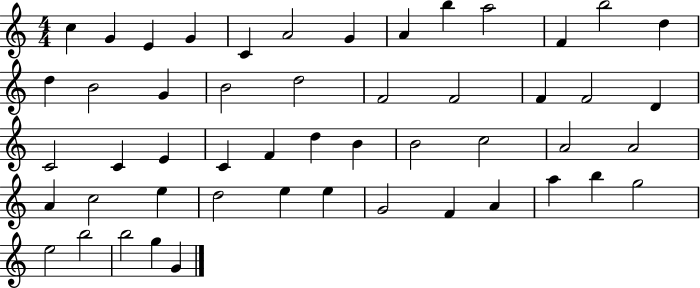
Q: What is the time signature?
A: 4/4